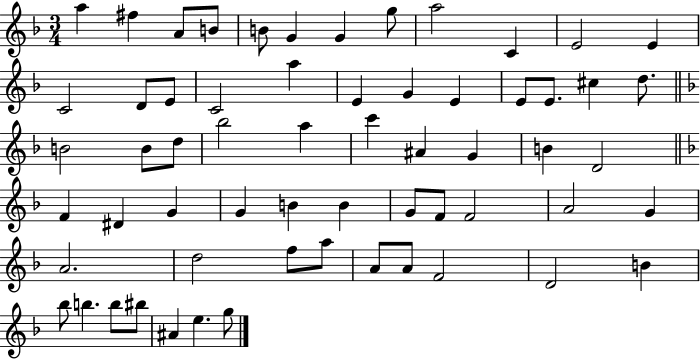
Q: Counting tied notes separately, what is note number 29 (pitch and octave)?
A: A5